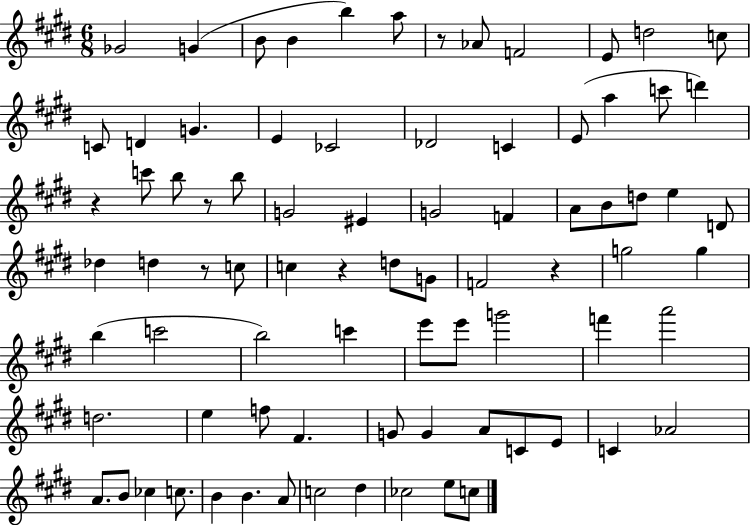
Gb4/h G4/q B4/e B4/q B5/q A5/e R/e Ab4/e F4/h E4/e D5/h C5/e C4/e D4/q G4/q. E4/q Cb4/h Db4/h C4/q E4/e A5/q C6/e D6/q R/q C6/e B5/e R/e B5/e G4/h E#4/q G4/h F4/q A4/e B4/e D5/e E5/q D4/e Db5/q D5/q R/e C5/e C5/q R/q D5/e G4/e F4/h R/q G5/h G5/q B5/q C6/h B5/h C6/q E6/e E6/e G6/h F6/q A6/h D5/h. E5/q F5/e F#4/q. G4/e G4/q A4/e C4/e E4/e C4/q Ab4/h A4/e. B4/e Cb5/q C5/e. B4/q B4/q. A4/e C5/h D#5/q Cb5/h E5/e C5/e